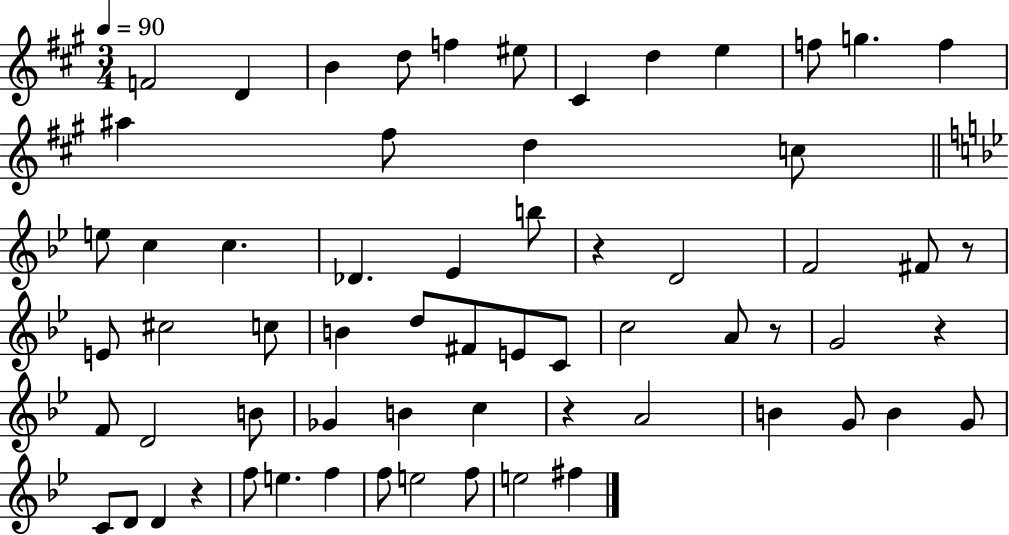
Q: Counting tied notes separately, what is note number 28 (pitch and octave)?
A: C5